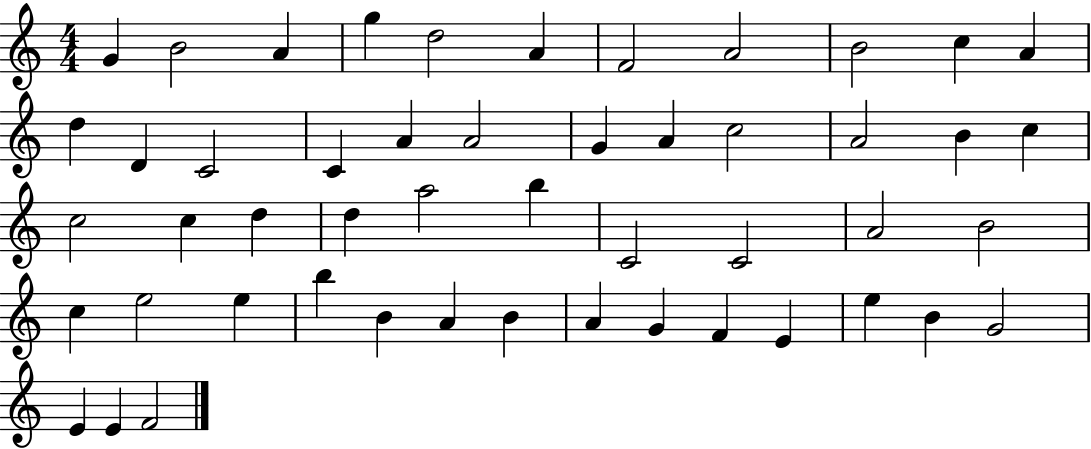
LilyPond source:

{
  \clef treble
  \numericTimeSignature
  \time 4/4
  \key c \major
  g'4 b'2 a'4 | g''4 d''2 a'4 | f'2 a'2 | b'2 c''4 a'4 | \break d''4 d'4 c'2 | c'4 a'4 a'2 | g'4 a'4 c''2 | a'2 b'4 c''4 | \break c''2 c''4 d''4 | d''4 a''2 b''4 | c'2 c'2 | a'2 b'2 | \break c''4 e''2 e''4 | b''4 b'4 a'4 b'4 | a'4 g'4 f'4 e'4 | e''4 b'4 g'2 | \break e'4 e'4 f'2 | \bar "|."
}